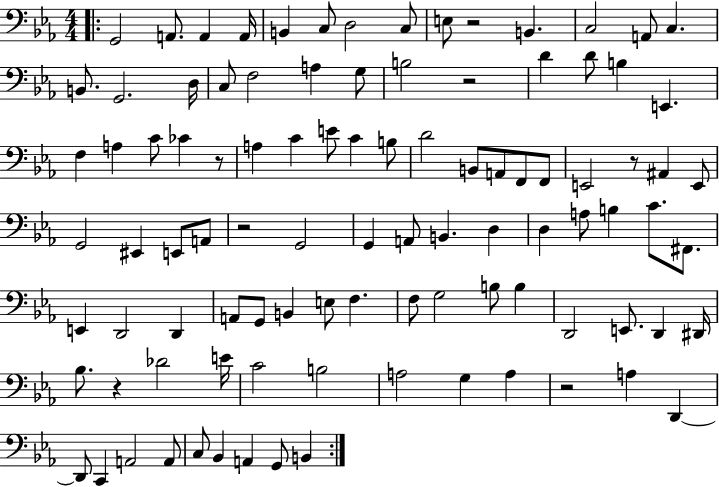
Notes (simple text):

G2/h A2/e. A2/q A2/s B2/q C3/e D3/h C3/e E3/e R/h B2/q. C3/h A2/e C3/q. B2/e. G2/h. D3/s C3/e F3/h A3/q G3/e B3/h R/h D4/q D4/e B3/q E2/q. F3/q A3/q C4/e Cb4/q R/e A3/q C4/q E4/e C4/q B3/e D4/h B2/e A2/e F2/e F2/e E2/h R/e A#2/q E2/e G2/h E#2/q E2/e A2/e R/h G2/h G2/q A2/e B2/q. D3/q D3/q A3/e B3/q C4/e. F#2/e. E2/q D2/h D2/q A2/e G2/e B2/q E3/e F3/q. F3/e G3/h B3/e B3/q D2/h E2/e. D2/q D#2/s Bb3/e. R/q Db4/h E4/s C4/h B3/h A3/h G3/q A3/q R/h A3/q D2/q D2/e C2/q A2/h A2/e C3/e Bb2/q A2/q G2/e B2/q